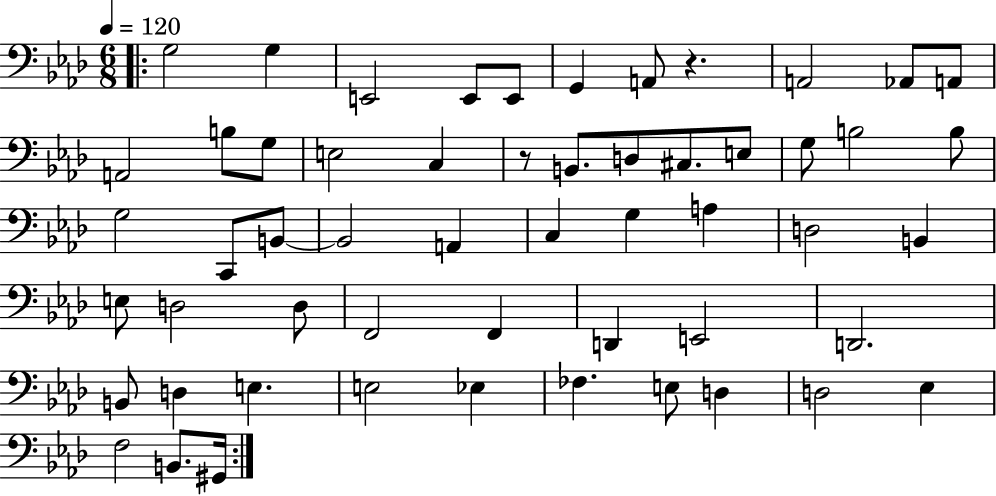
G3/h G3/q E2/h E2/e E2/e G2/q A2/e R/q. A2/h Ab2/e A2/e A2/h B3/e G3/e E3/h C3/q R/e B2/e. D3/e C#3/e. E3/e G3/e B3/h B3/e G3/h C2/e B2/e B2/h A2/q C3/q G3/q A3/q D3/h B2/q E3/e D3/h D3/e F2/h F2/q D2/q E2/h D2/h. B2/e D3/q E3/q. E3/h Eb3/q Fb3/q. E3/e D3/q D3/h Eb3/q F3/h B2/e. G#2/s